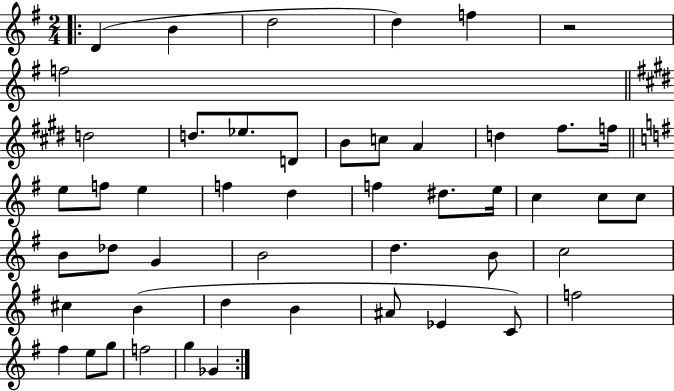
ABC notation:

X:1
T:
M:2/4
L:1/8
K:G
|: (D2 B2 | d4 | d2) =f2 | z4 |
=f4 ||
K:E
=d4 | =d3/2 _e3/2 =D | B =c A2 | =d2 f3/2 =f/2 ||
K:Em
e =f e2 | =f2 d2 | =f2 ^d3/2 e/2 | c2 c c |
B _d G2 | B4 | d3 B | c4 |
^c2 (B2 | d2 B2 | ^A _E2 C) | =f4 |
f2 e g | =f4 | g2 _G2 :|